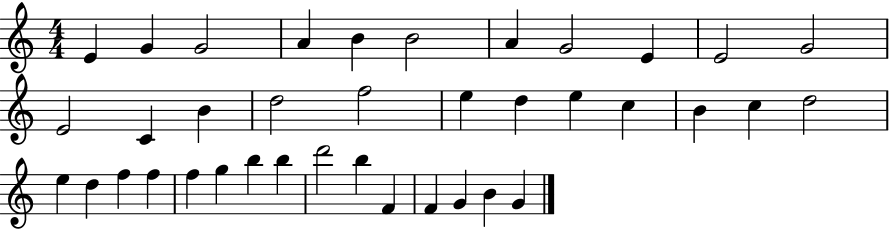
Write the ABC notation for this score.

X:1
T:
M:4/4
L:1/8
K:C
E2 G2 G4 | A2 B2 B4 | A2 G4 E2 | E4 G4 |
E4 C2 B2 | d4 f4 | e2 d2 e2 c2 | B2 c2 d4 |
e2 d2 f2 f2 | f2 g2 b2 b2 | d'4 b2 F2 | F2 G2 B2 G2 |]